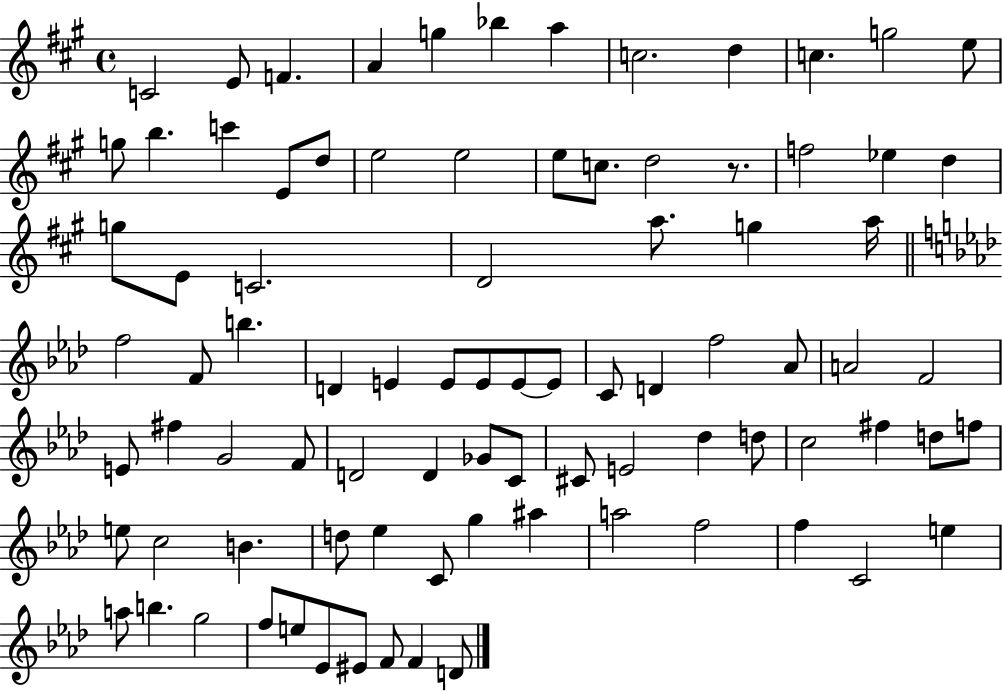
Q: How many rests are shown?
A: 1